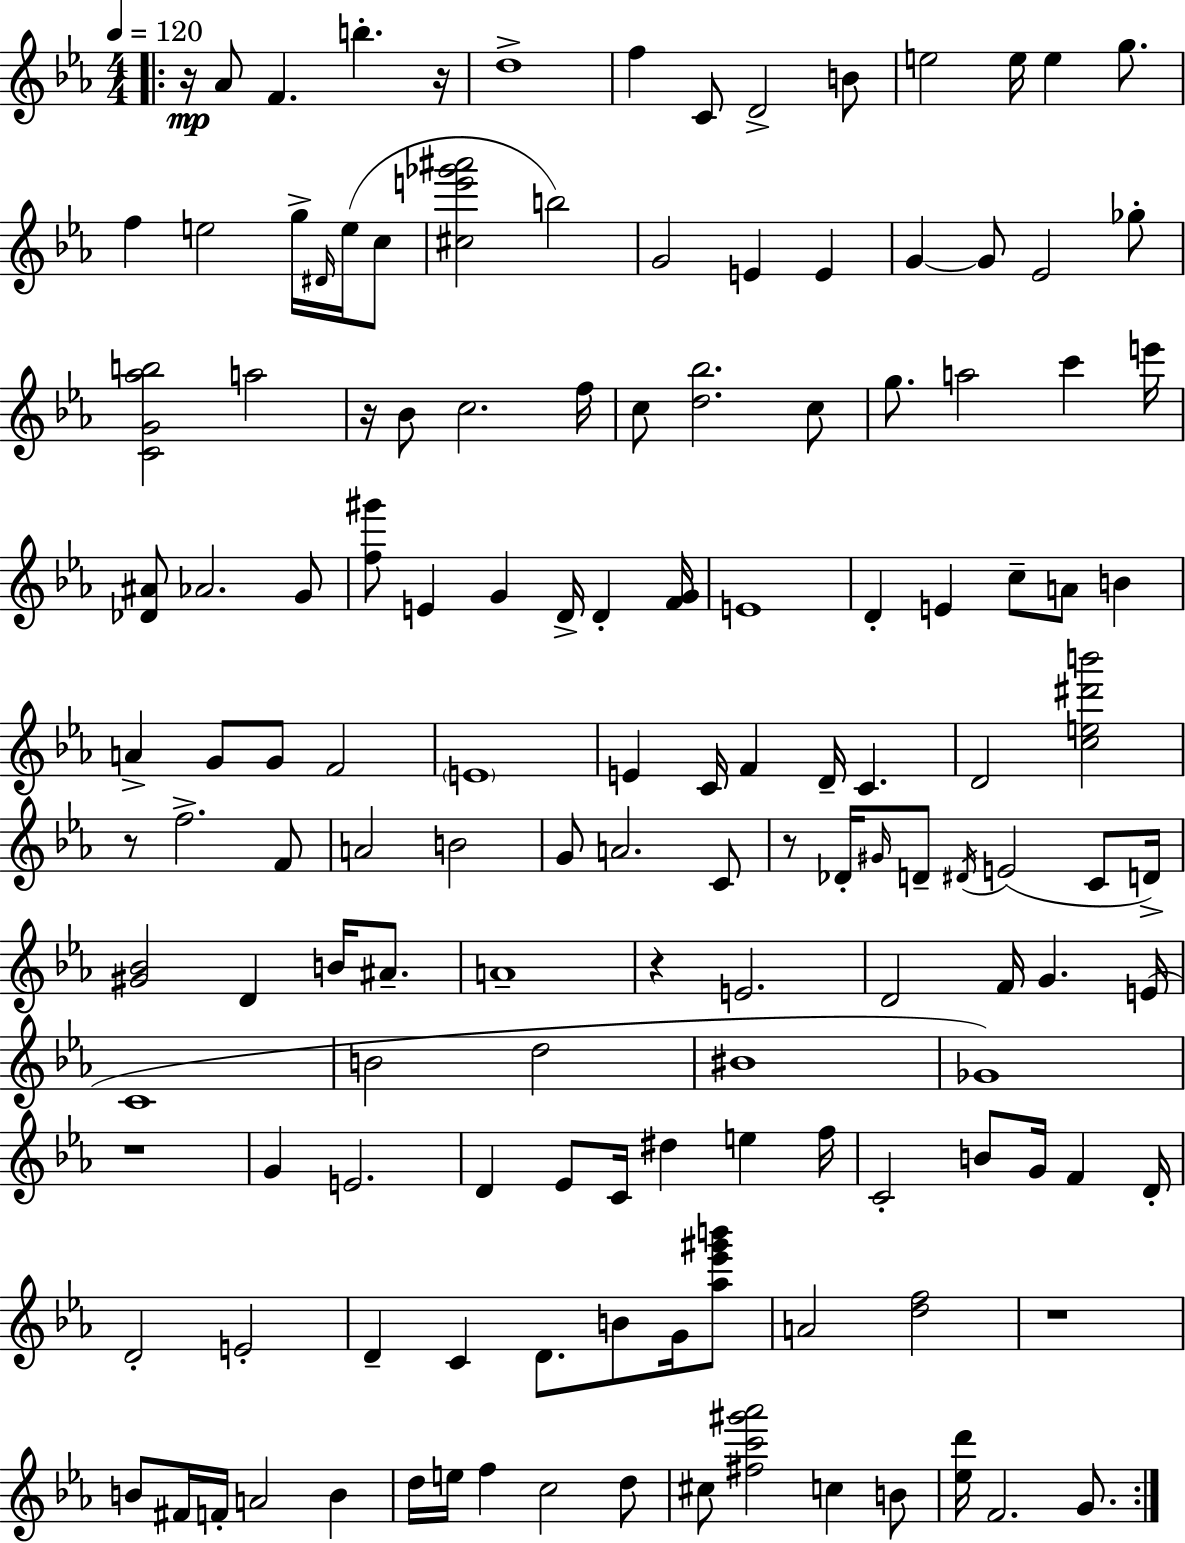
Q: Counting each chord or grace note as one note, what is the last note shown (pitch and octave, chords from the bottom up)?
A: G4